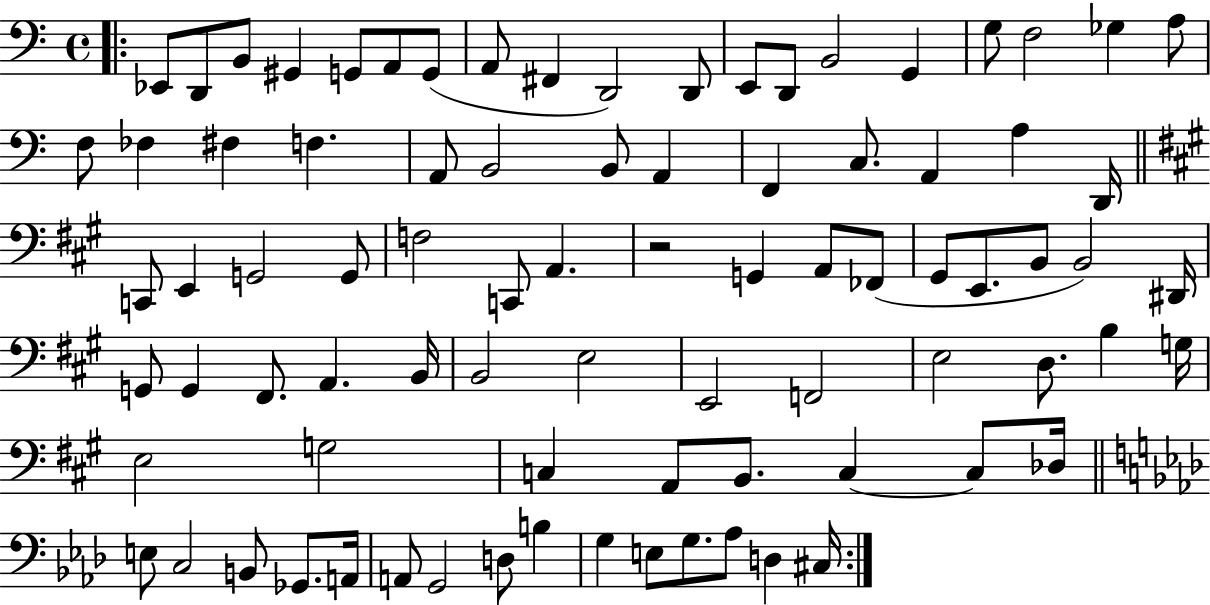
Eb2/e D2/e B2/e G#2/q G2/e A2/e G2/e A2/e F#2/q D2/h D2/e E2/e D2/e B2/h G2/q G3/e F3/h Gb3/q A3/e F3/e Fb3/q F#3/q F3/q. A2/e B2/h B2/e A2/q F2/q C3/e. A2/q A3/q D2/s C2/e E2/q G2/h G2/e F3/h C2/e A2/q. R/h G2/q A2/e Fb2/e G#2/e E2/e. B2/e B2/h D#2/s G2/e G2/q F#2/e. A2/q. B2/s B2/h E3/h E2/h F2/h E3/h D3/e. B3/q G3/s E3/h G3/h C3/q A2/e B2/e. C3/q C3/e Db3/s E3/e C3/h B2/e Gb2/e. A2/s A2/e G2/h D3/e B3/q G3/q E3/e G3/e. Ab3/e D3/q C#3/s